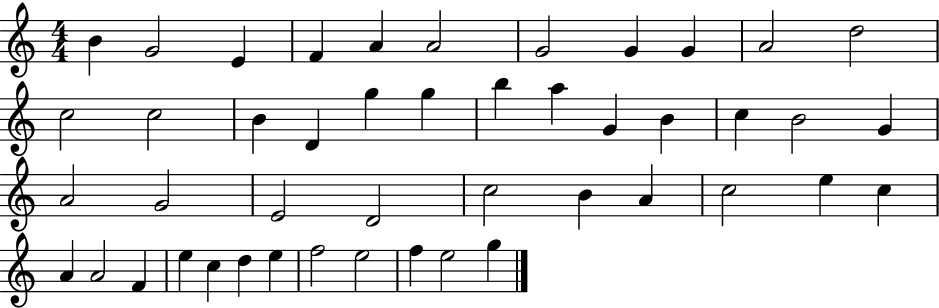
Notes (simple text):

B4/q G4/h E4/q F4/q A4/q A4/h G4/h G4/q G4/q A4/h D5/h C5/h C5/h B4/q D4/q G5/q G5/q B5/q A5/q G4/q B4/q C5/q B4/h G4/q A4/h G4/h E4/h D4/h C5/h B4/q A4/q C5/h E5/q C5/q A4/q A4/h F4/q E5/q C5/q D5/q E5/q F5/h E5/h F5/q E5/h G5/q